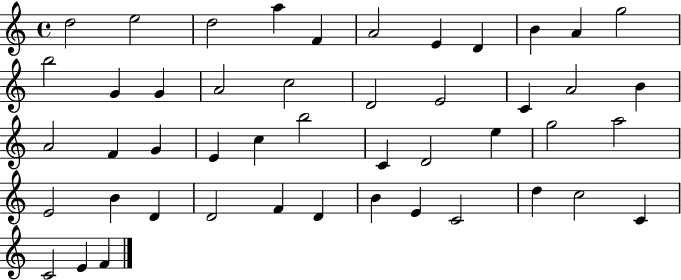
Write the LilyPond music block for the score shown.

{
  \clef treble
  \time 4/4
  \defaultTimeSignature
  \key c \major
  d''2 e''2 | d''2 a''4 f'4 | a'2 e'4 d'4 | b'4 a'4 g''2 | \break b''2 g'4 g'4 | a'2 c''2 | d'2 e'2 | c'4 a'2 b'4 | \break a'2 f'4 g'4 | e'4 c''4 b''2 | c'4 d'2 e''4 | g''2 a''2 | \break e'2 b'4 d'4 | d'2 f'4 d'4 | b'4 e'4 c'2 | d''4 c''2 c'4 | \break c'2 e'4 f'4 | \bar "|."
}